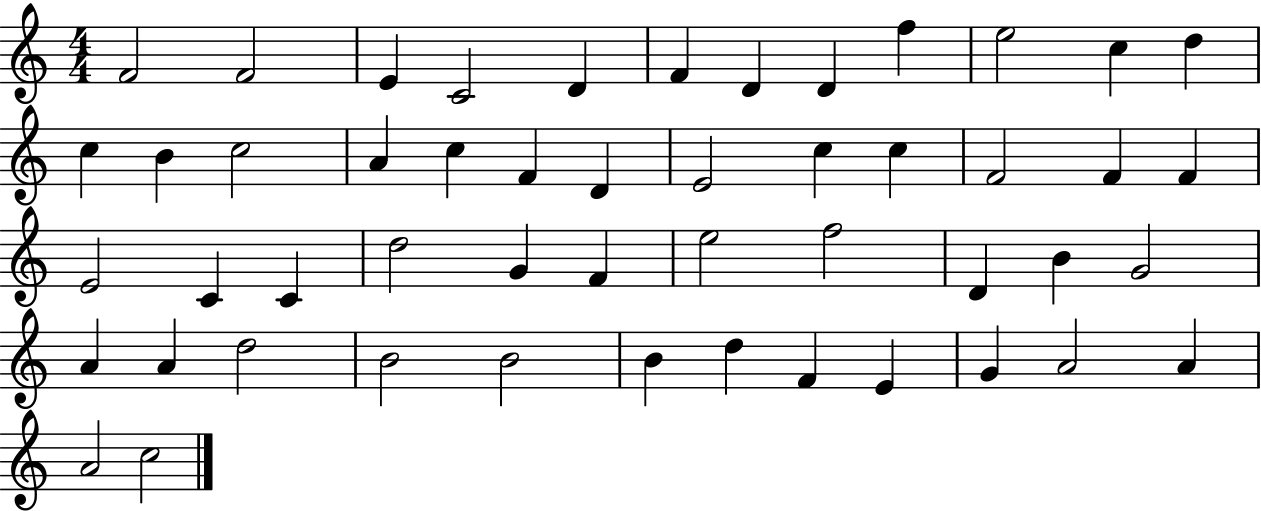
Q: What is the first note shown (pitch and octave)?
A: F4